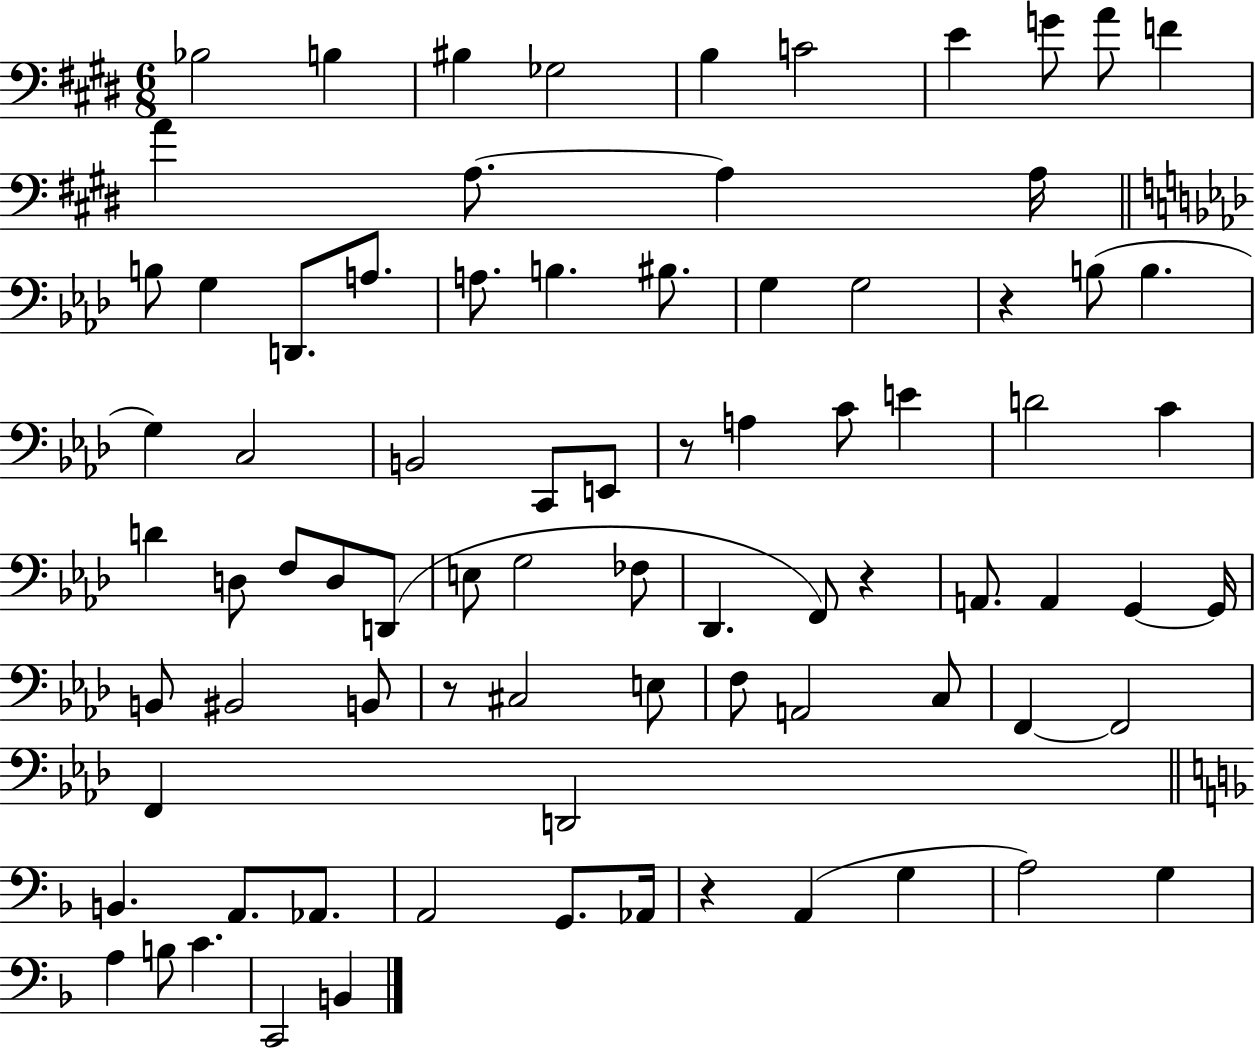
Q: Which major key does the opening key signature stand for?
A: E major